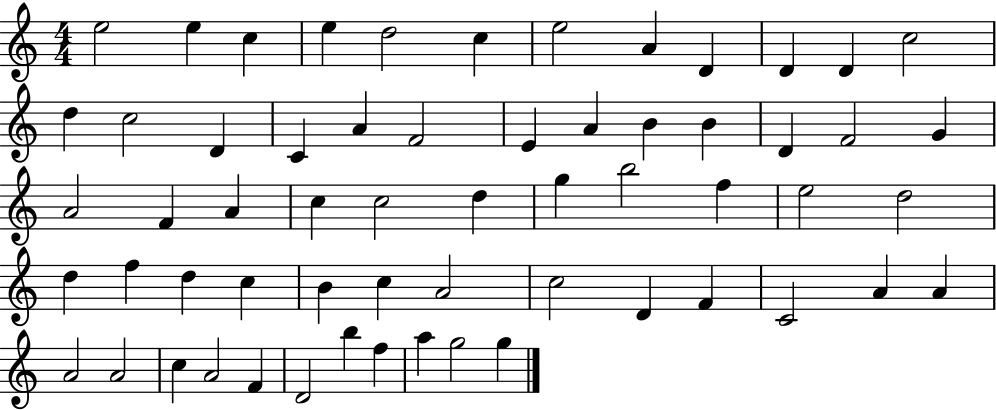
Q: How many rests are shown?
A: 0